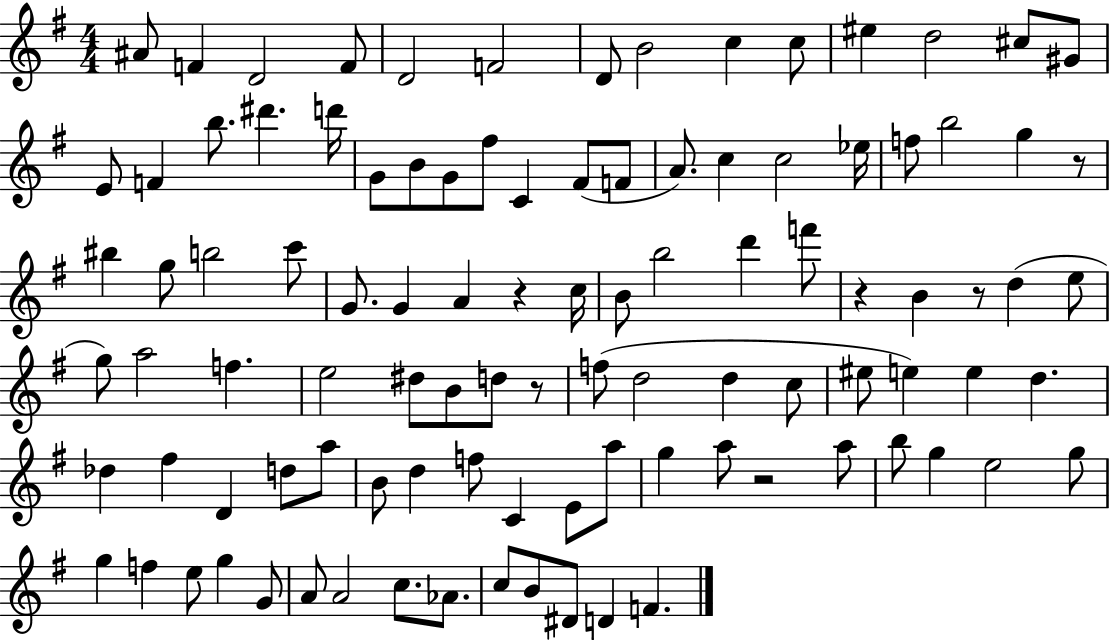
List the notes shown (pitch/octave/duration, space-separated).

A#4/e F4/q D4/h F4/e D4/h F4/h D4/e B4/h C5/q C5/e E#5/q D5/h C#5/e G#4/e E4/e F4/q B5/e. D#6/q. D6/s G4/e B4/e G4/e F#5/e C4/q F#4/e F4/e A4/e. C5/q C5/h Eb5/s F5/e B5/h G5/q R/e B#5/q G5/e B5/h C6/e G4/e. G4/q A4/q R/q C5/s B4/e B5/h D6/q F6/e R/q B4/q R/e D5/q E5/e G5/e A5/h F5/q. E5/h D#5/e B4/e D5/e R/e F5/e D5/h D5/q C5/e E#5/e E5/q E5/q D5/q. Db5/q F#5/q D4/q D5/e A5/e B4/e D5/q F5/e C4/q E4/e A5/e G5/q A5/e R/h A5/e B5/e G5/q E5/h G5/e G5/q F5/q E5/e G5/q G4/e A4/e A4/h C5/e. Ab4/e. C5/e B4/e D#4/e D4/q F4/q.